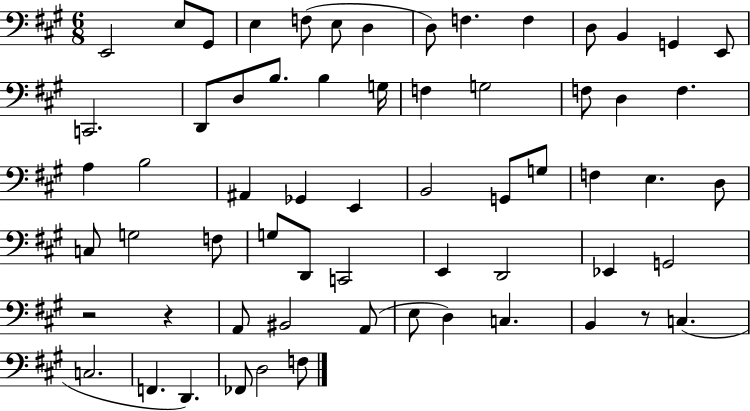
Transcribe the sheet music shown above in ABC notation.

X:1
T:
M:6/8
L:1/8
K:A clef=bass
E,,4 E, G,, | E,2 (=F, E, D,2 | D,) =F,3 =F,2 | D, B,,2 =G,,2 E,, |
=C,,6 | D,, D, B,3/2 B,2 =G,/2 | =F,2 =G,4 | =F, D,2 =F,3 |
A,2 B,4 | ^A,,2 _G,,2 E,,2 | B,,4 =G,, =G, | =F,2 E,3 D, |
=C, =G,4 =F, | =G, D,, =C,,4 | E,,2 D,,4 | _E,,2 =G,,4 |
z4 z2 | A,, ^B,,4 (A,, | E, D,2) =C,3 | B,,2 z (=C,3 |
=C,6 | =F,,3 D,,3) | _F,, D,4 =F, |]